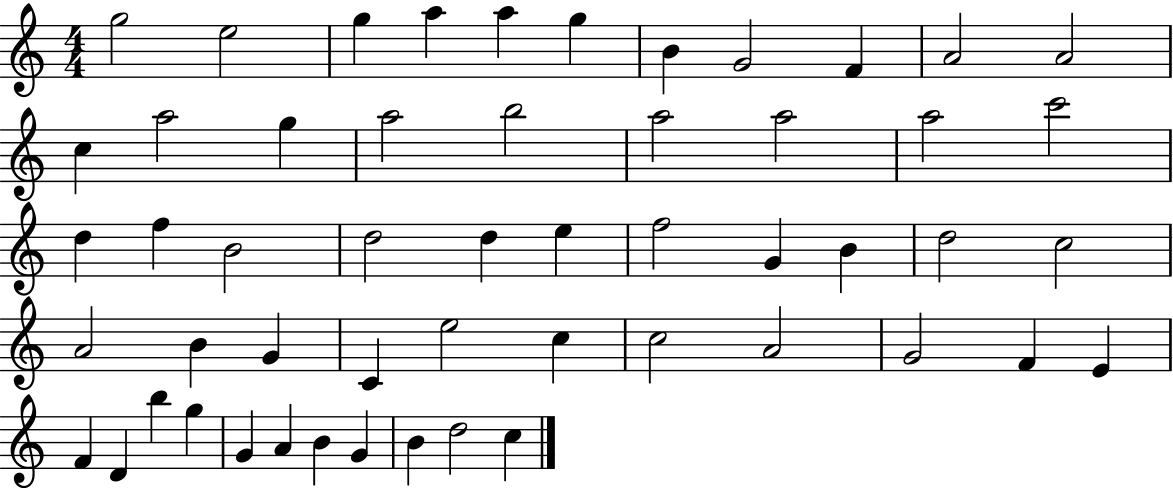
X:1
T:
M:4/4
L:1/8
K:C
g4 e4 | g2 a2 a2 g2 | B2 G4 F2 | A4 A4 |
c2 a4 g2 | a4 b4 | a4 a4 | a4 c'4 |
d2 f2 B4 | d4 d2 e2 | f4 G2 B2 | d4 c4 |
A4 B2 G2 | C2 e4 c2 | c4 A4 | G4 F2 E2 |
F2 D2 b2 g2 | G2 A2 B2 G2 | B2 d4 c2 |]